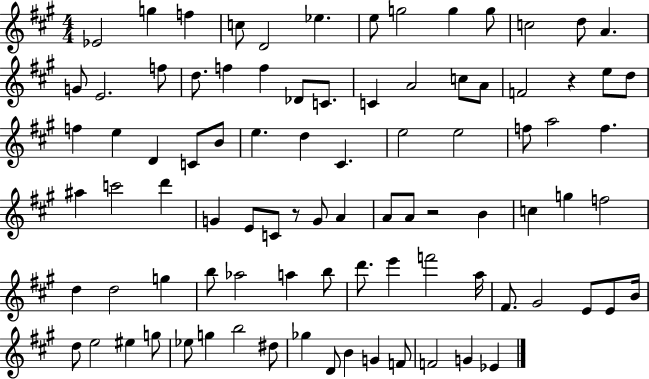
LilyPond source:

{
  \clef treble
  \numericTimeSignature
  \time 4/4
  \key a \major
  ees'2 g''4 f''4 | c''8 d'2 ees''4. | e''8 g''2 g''4 g''8 | c''2 d''8 a'4. | \break g'8 e'2. f''8 | d''8. f''4 f''4 des'8 c'8. | c'4 a'2 c''8 a'8 | f'2 r4 e''8 d''8 | \break f''4 e''4 d'4 c'8 b'8 | e''4. d''4 cis'4. | e''2 e''2 | f''8 a''2 f''4. | \break ais''4 c'''2 d'''4 | g'4 e'8 c'8 r8 g'8 a'4 | a'8 a'8 r2 b'4 | c''4 g''4 f''2 | \break d''4 d''2 g''4 | b''8 aes''2 a''4 b''8 | d'''8. e'''4 f'''2 a''16 | fis'8. gis'2 e'8 e'8 b'16 | \break d''8 e''2 eis''4 g''8 | ees''8 g''4 b''2 dis''8 | ges''4 d'8 b'4 g'4 f'8 | f'2 g'4 ees'4 | \break \bar "|."
}